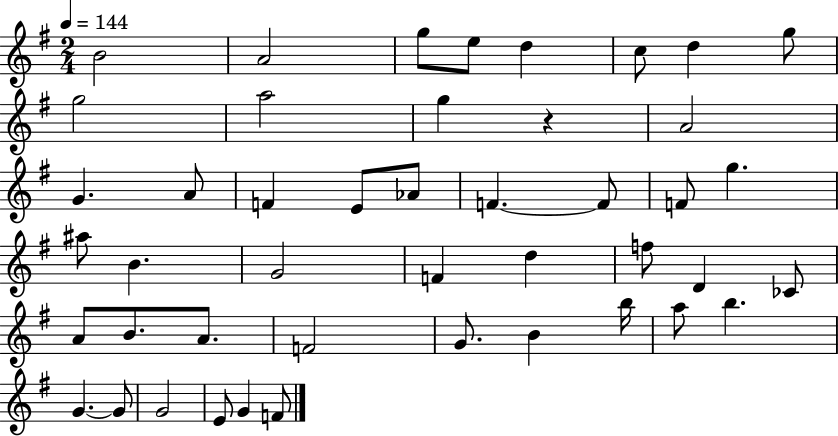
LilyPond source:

{
  \clef treble
  \numericTimeSignature
  \time 2/4
  \key g \major
  \tempo 4 = 144
  b'2 | a'2 | g''8 e''8 d''4 | c''8 d''4 g''8 | \break g''2 | a''2 | g''4 r4 | a'2 | \break g'4. a'8 | f'4 e'8 aes'8 | f'4.~ f'8 | f'8 g''4. | \break ais''8 b'4. | g'2 | f'4 d''4 | f''8 d'4 ces'8 | \break a'8 b'8. a'8. | f'2 | g'8. b'4 b''16 | a''8 b''4. | \break g'4.~ g'8 | g'2 | e'8 g'4 f'8 | \bar "|."
}